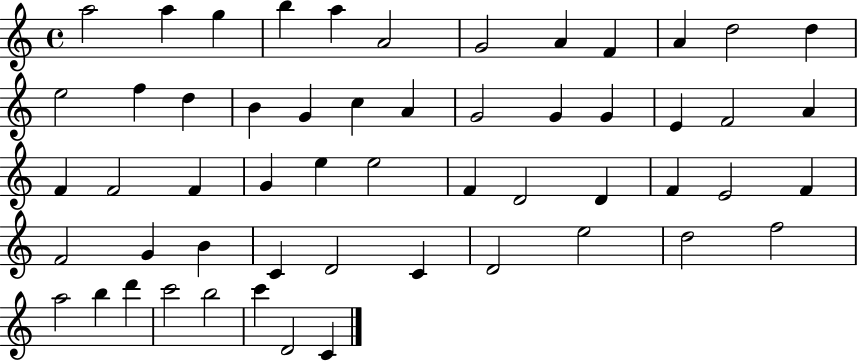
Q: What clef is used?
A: treble